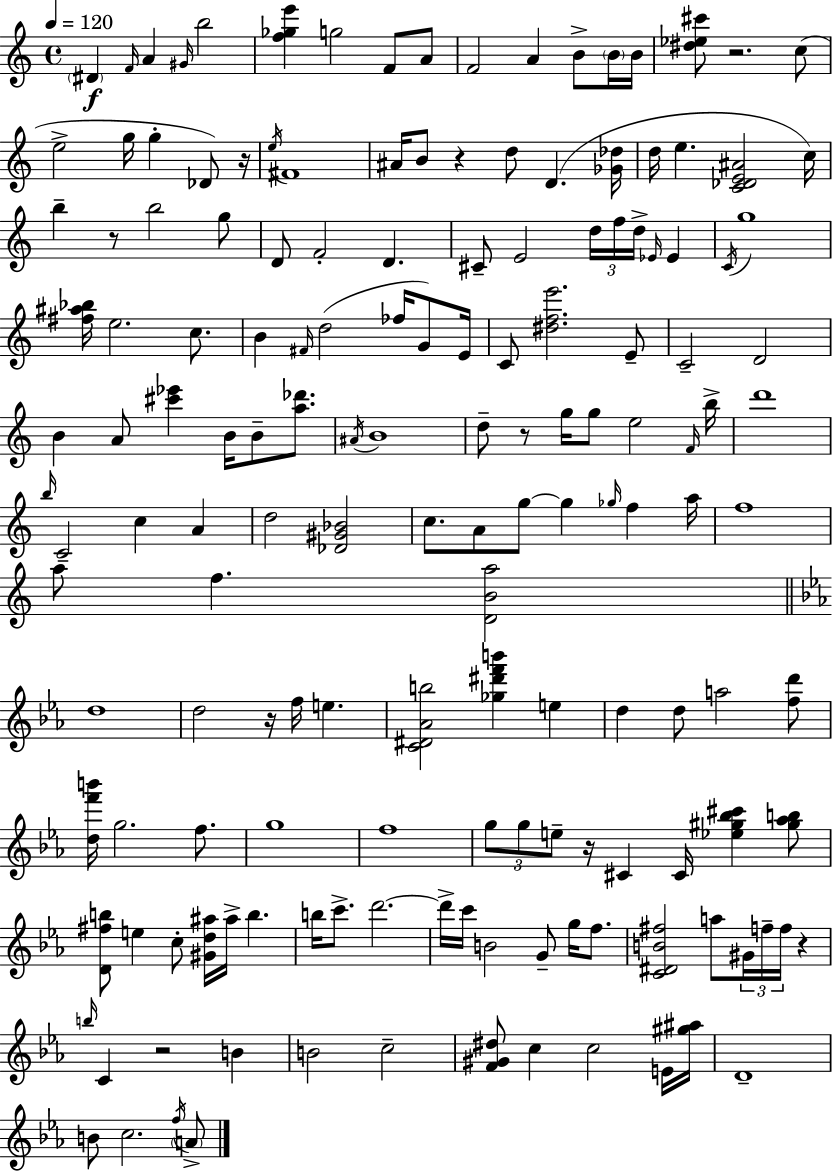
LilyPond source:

{
  \clef treble
  \time 4/4
  \defaultTimeSignature
  \key a \minor
  \tempo 4 = 120
  \parenthesize dis'4\f \grace { f'16 } a'4 \grace { gis'16 } b''2 | <f'' ges'' e'''>4 g''2 f'8 a'8 | f'2 a'4 b'8-> \parenthesize b'16 b'16 | <dis'' ees'' cis'''>8 r2. c''8( | \break e''2-> g''16 g''4-. des'8) r16 | \acciaccatura { e''16 } fis'1 | ais'16 b'8 r4 d''8 d'4.( <ges' des''>16 | d''16 e''4. <c' des' e' ais'>2 c''16) | \break b''4-- r8 b''2 g''8 | d'8 f'2-. d'4. | cis'8-- e'2 \tuplet 3/2 { d''16 f''16 d''16-> } \grace { ees'16 } ees'4 | \acciaccatura { c'16 } g''1 | \break <fis'' ais'' bes''>16 e''2. c''8. | b'4 \grace { fis'16 } d''2( fes''16 g'8) e'16 | c'8 <dis'' f'' e'''>2. e'8-- | c'2-- d'2 | \break b'4 a'8 <cis''' ees'''>4 b'16 b'8-- <a'' des'''>8. | \acciaccatura { ais'16 } b'1 | d''8-- r8 g''16 g''8 e''2 \grace { f'16 } b''16-> | d'''1 | \break \grace { b''16 } c'2-- c''4 a'4 | d''2 <des' gis' bes'>2 | c''8. a'8 g''8~ g''4 \grace { ges''16 } f''4 a''16 | f''1 | \break a''8 f''4. <d' b' a''>2 | \bar "||" \break \key ees \major d''1 | d''2 r16 f''16 e''4. | <c' dis' aes' b''>2 <ges'' dis''' f''' b'''>4 e''4 | d''4 d''8 a''2 <f'' d'''>8 | \break <d'' f''' b'''>16 g''2. f''8. | g''1 | f''1 | \tuplet 3/2 { g''8 g''8 e''8-- } r16 cis'4 cis'16 <ees'' gis'' bes'' cis'''>4 <gis'' aes'' b''>8 | \break <d' fis'' b''>8 e''4 c''8-. <gis' d'' ais''>16 ais''16-> b''4. | b''16 c'''8.-> d'''2.~ | d'''16-> c'''16 b'2 g'8-- g''16 f''8. | <c' dis' b' fis''>2 a''8 \tuplet 3/2 { gis'16 f''16-- f''16 } r4 | \break \grace { b''16 } c'4 r2 b'4 | b'2 c''2-- | <f' gis' dis''>8 c''4 c''2 e'16 <gis'' ais''>16 | d'1-- | \break b'8 c''2. \acciaccatura { f''16 } \parenthesize a'8-> | \bar "|."
}